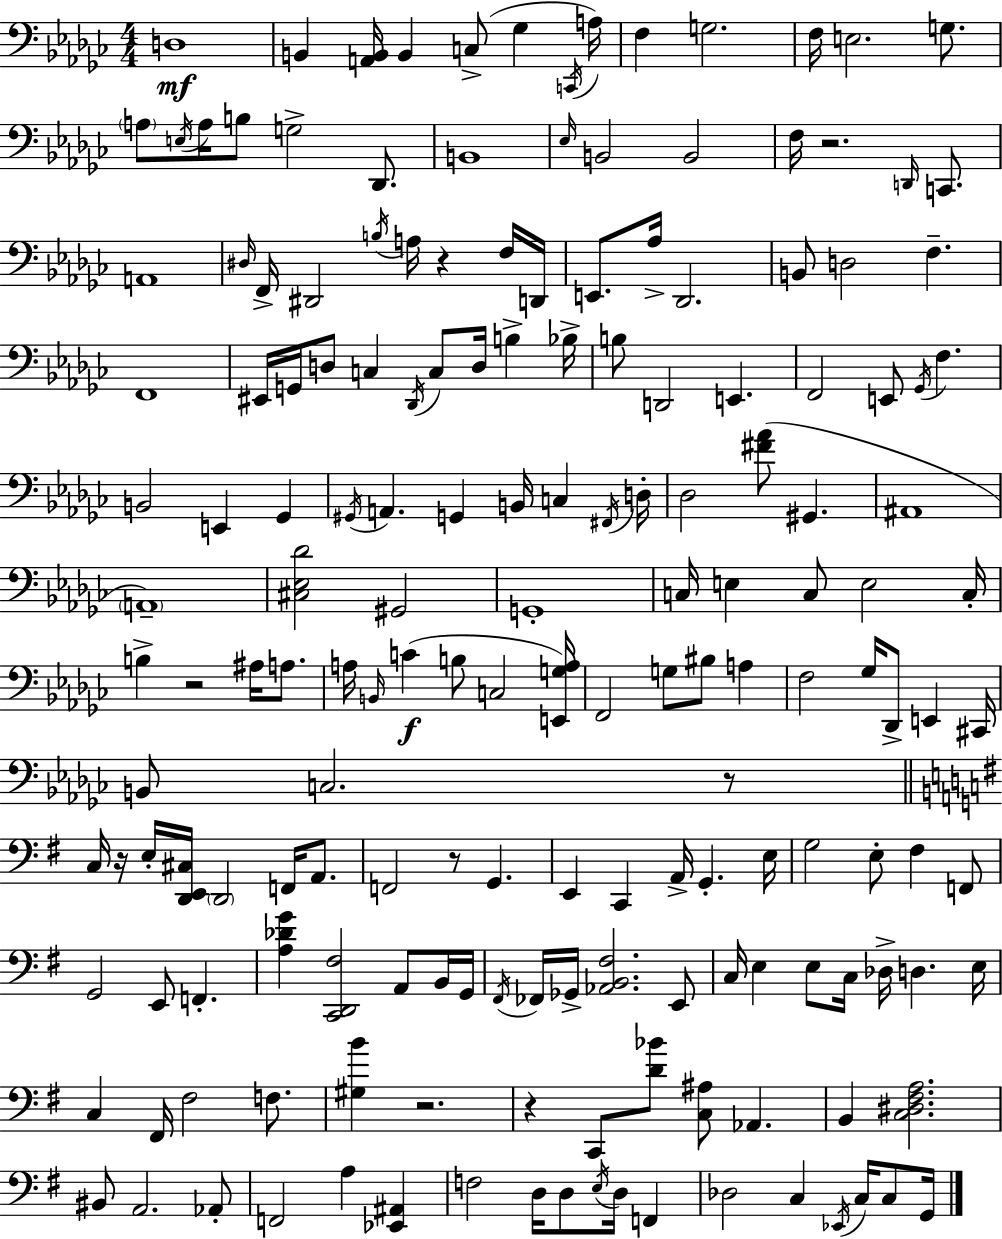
{
  \clef bass
  \numericTimeSignature
  \time 4/4
  \key ees \minor
  d1\mf | b,4 <a, b,>16 b,4 c8->( ges4 \acciaccatura { c,16 } a16) | f4 g2. | f16 e2. g8. | \break \parenthesize a8 \acciaccatura { e16 } a16 b8 g2-> des,8. | b,1 | \grace { ees16 } b,2 b,2 | f16 r2. \grace { d,16 } c,8. | \break a,1 | \grace { dis16 } f,16-> dis,2 \acciaccatura { b16 } a16 r4 f16 d,16 | e,8. aes16-> des,2. | b,8 d2 f4.-- | \break f,1 | eis,16 g,16 d8 c4 \acciaccatura { des,16 } c8 d16 b4-> bes16-> | b8 d,2 e,4. | f,2 e,8 \acciaccatura { ges,16 } f4. | \break b,2 e,4 ges,4 | \acciaccatura { gis,16 } a,4. g,4 b,16 c4 \acciaccatura { fis,16 } d16-. | des2 <fis' aes'>8( gis,4. | ais,1 | \break \parenthesize a,1--) | <cis ees des'>2 gis,2 | g,1-. | c16 e4 c8 e2 c16-. | \break b4-> r2 ais16 a8. | a16 \grace { b,16 }(\f c'4 b8 c2 <e, g a>16) | f,2 g8 bis8 a4 | f2 ges16 des,8-> e,4 cis,16 | \break b,8 c2. r8 | \bar "||" \break \key e \minor c16 r16 e16-. <d, e, cis>16 \parenthesize d,2 f,16 a,8. | f,2 r8 g,4. | e,4 c,4 a,16-> g,4.-. e16 | g2 e8-. fis4 f,8 | \break g,2 e,8 f,4.-. | <a des' g'>4 <c, d, fis>2 a,8 b,16 g,16 | \acciaccatura { fis,16 } fes,16 ges,16-> <aes, b, fis>2. e,8 | c16 e4 e8 c16 des16-> d4. e16 | \break c4 fis,16 fis2 f8. | <gis b'>4 r2. | r4 c,8 <d' bes'>8 <c ais>8 aes,4. | b,4 <c dis fis a>2. | \break bis,8 a,2. aes,8-. | f,2 a4 <ees, ais,>4 | f2 d16 d8 \acciaccatura { e16 } d16 f,4 | des2 c4 \acciaccatura { ees,16 } c16 c8 g,16 | \break \bar "|."
}